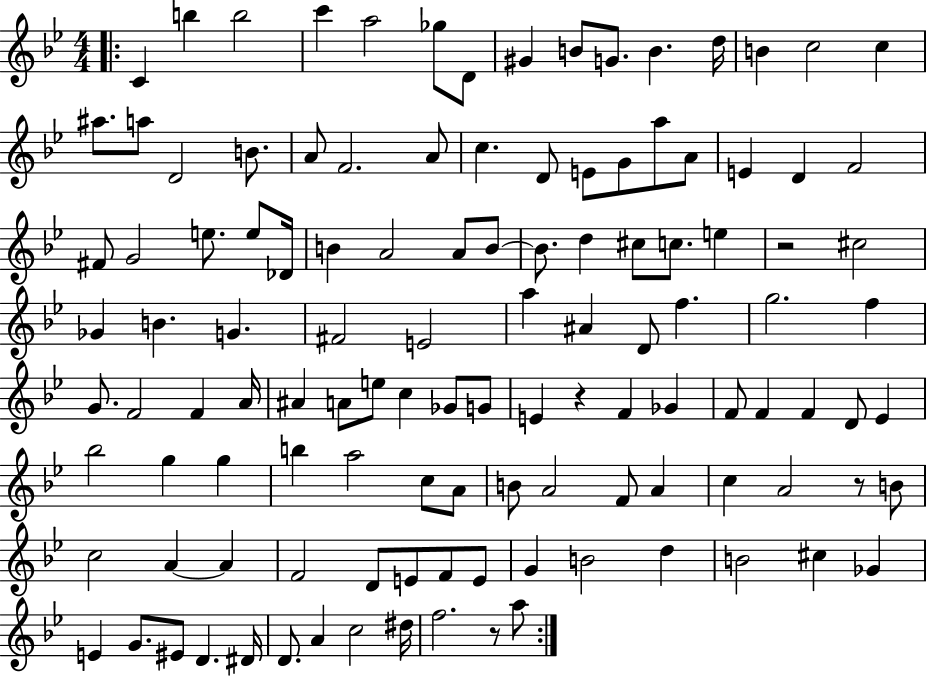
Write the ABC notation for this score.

X:1
T:
M:4/4
L:1/8
K:Bb
|: C2 =b2 =b4 | c'2 a4 _g D | ^G2 =B =G3/2 =B3 d/2 | =B2 c4 c2 |
^a3/2 =a D4 =B3/2 | A F6 A | c3 D =E G a A | =E2 D2 F4 |
^F G4 =e3/2 =e _D/2 | =B2 A4 A =B- | =B3/2 d2 ^c =c3/2 =e2 | z4 ^c4 |
_G2 =B3 =G3 | ^F4 =E4 | a2 ^A2 D f3 | g6 f2 |
G3/2 F4 F2 A/2 | ^A2 =A =e c2 _G =G | =E2 z2 F2 _G2 | F F2 F2 D E2 |
b4 g2 g2 | =b2 a4 c A | =B A4 F A2 | c2 A4 z =B |
c4 A2- A2 | F4 D =E F =E | G2 =B4 d2 | =B4 ^c2 _G2 |
=E2 G3/2 ^E D3 ^D/2 | D3/2 A2 c4 ^d/2 | f6 z a :|